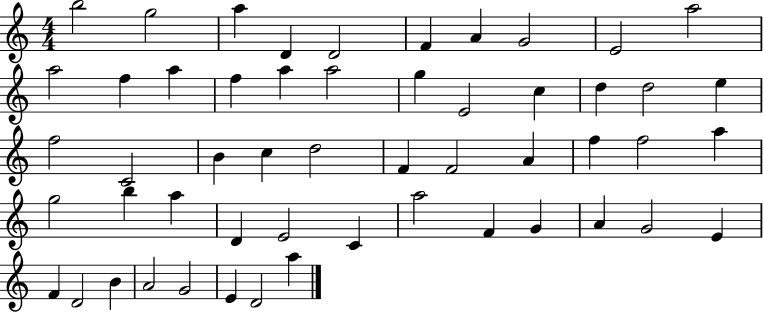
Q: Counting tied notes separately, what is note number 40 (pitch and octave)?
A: A5